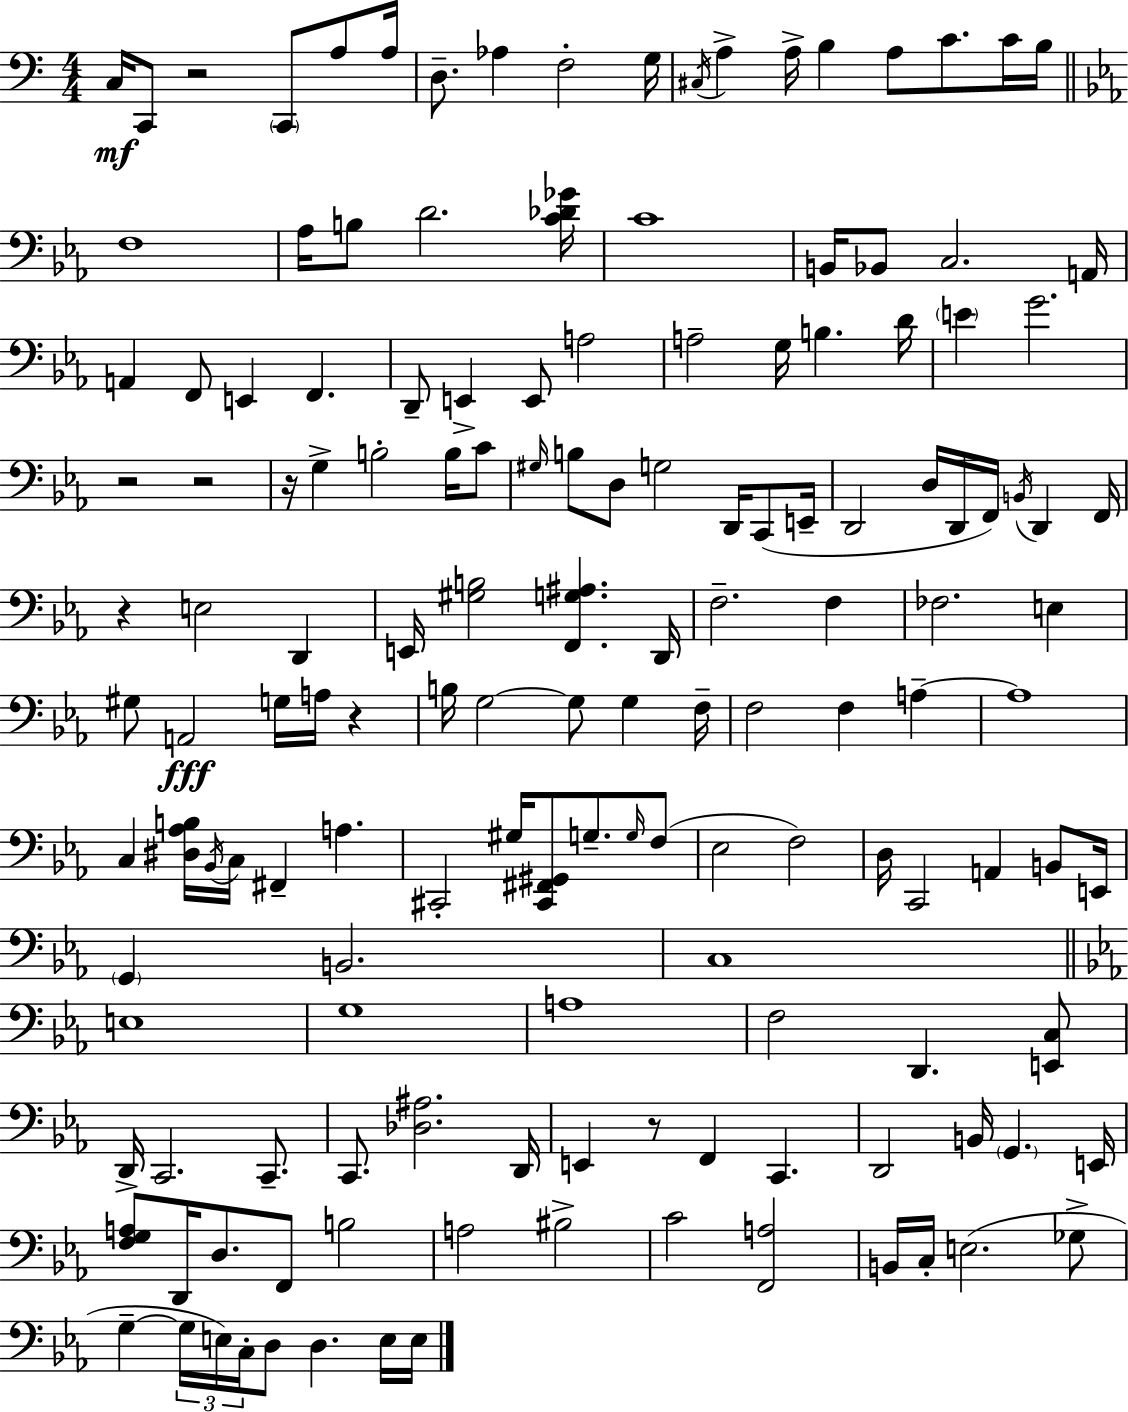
{
  \clef bass
  \numericTimeSignature
  \time 4/4
  \key c \major
  c16\mf c,8 r2 \parenthesize c,8 a8 a16 | d8.-- aes4 f2-. g16 | \acciaccatura { cis16 } a4-> a16-> b4 a8 c'8. c'16 b16 | \bar "||" \break \key ees \major f1 | aes16 b8 d'2. <c' des' ges'>16 | c'1 | b,16 bes,8 c2. a,16 | \break a,4 f,8 e,4 f,4. | d,8-- e,4-> e,8 a2 | a2-- g16 b4. d'16 | \parenthesize e'4 g'2. | \break r2 r2 | r16 g4-> b2-. b16 c'8 | \grace { gis16 } b8 d8 g2 d,16 c,8( e,16-- | d,2 d16 d,16 f,16) \acciaccatura { b,16 } d,4 f,16 | \break r4 e2 d,4 | e,16 <gis b>2 <f, g ais>4. d,16 | f2.-- f4 | fes2. e4 | \break gis8 a,2\fff g16 a16 r4 | b16 g2~ g8 g4 f16-- | f2 f4 a4--~ | a1 | \break c4 <dis aes b>16 \acciaccatura { bes,16 } c16 fis,4-- a4. | cis,2-. gis16 <cis, fis, gis,>8 g8.-- \grace { g16 } f8( | ees2 f2) | d16 c,2 a,4 b,8 e,16 | \break \parenthesize g,4 b,2. | c1 | \bar "||" \break \key ees \major e1 | g1 | a1 | f2 d,4. <e, c>8 | \break d,16-> c,2. c,8.-- | c,8. <des ais>2. d,16 | e,4 r8 f,4 c,4. | d,2 b,16 \parenthesize g,4. e,16 | \break <f g a>8 d,16 d8. f,8 b2 | a2 bis2-> | c'2 <f, a>2 | b,16 c16-. e2.( ges8-> | \break g4--~ \tuplet 3/2 { g16 e16) c16-. } d8 d4. e16 e16 | \bar "|."
}